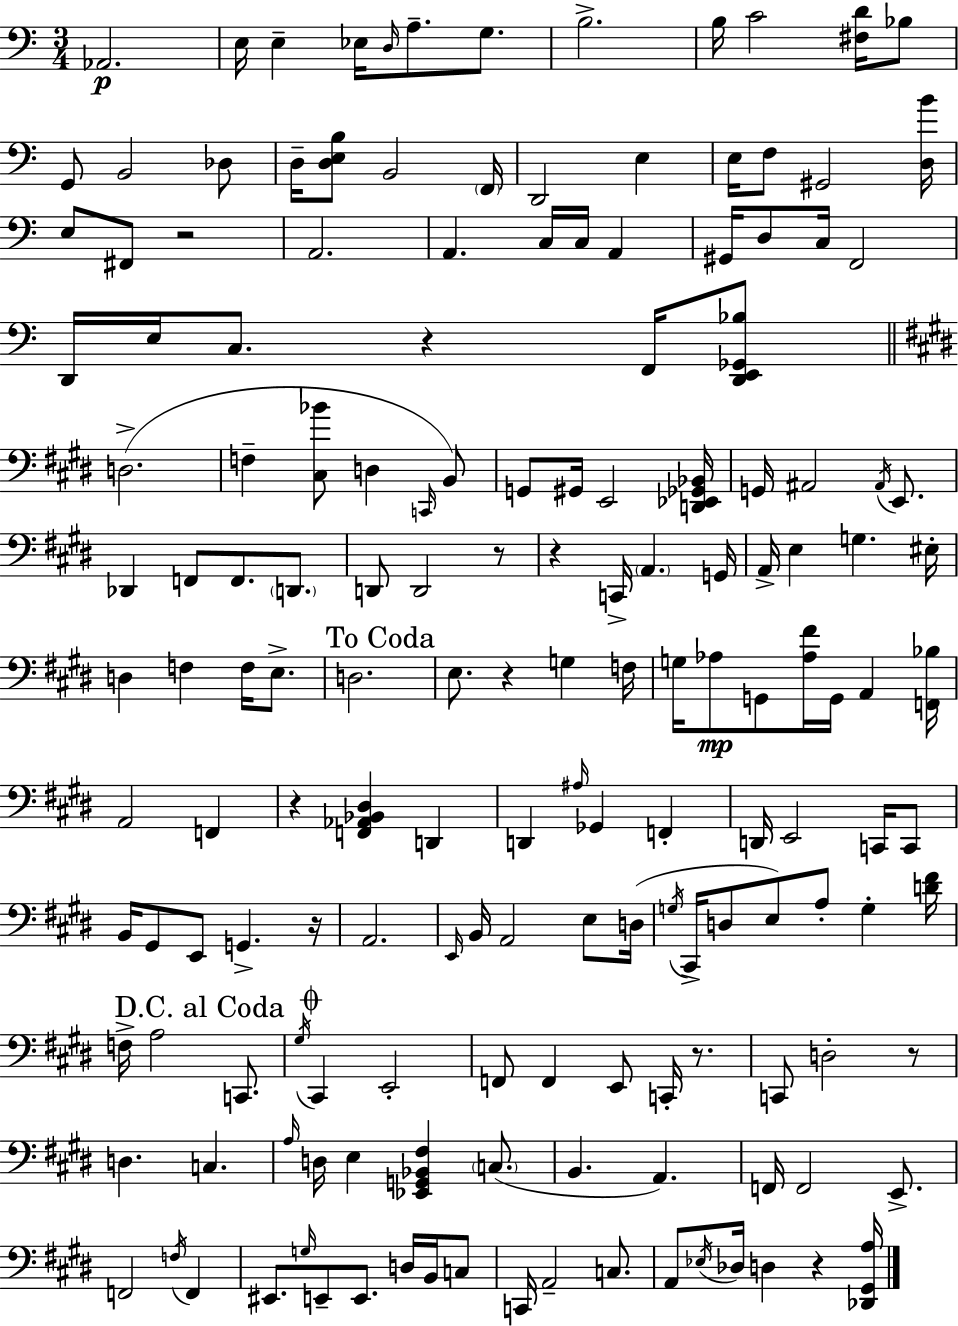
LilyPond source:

{
  \clef bass
  \numericTimeSignature
  \time 3/4
  \key a \minor
  aes,2.\p | e16 e4-- ees16 \grace { d16 } a8.-- g8. | b2.-> | b16 c'2 <fis d'>16 bes8 | \break g,8 b,2 des8 | d16-- <d e b>8 b,2 \parenthesize f,16 | d,2 e4 | e16 f8 gis,2 <d b'>16 | \break e8 fis,8 r2 | a,2. | a,4. c16 c16 a,4 | gis,16 d8 c16 f,2 | \break d,16 e16 c8. r4 f,16 <d, e, ges, bes>8 | \bar "||" \break \key e \major d2.->( | f4-- <cis bes'>8 d4 \grace { c,16 } b,8) | g,8 gis,16 e,2 <d, ees, ges, bes,>16 | g,16 ais,2 \acciaccatura { ais,16 } e,8. | \break des,4 f,8 f,8. \parenthesize d,8. | d,8 d,2 r8 | r4 c,16-> \parenthesize a,4. g,16 | a,16-> e4 g4. eis16-. | \break d4 f4 f16 e8.-> | d2. | \once \override Score.RehearsalMark.break-visibility = #begin-of-line-invisible \once \override Score.RehearsalMark.self-alignment-X = #RIGHT \mark "To Coda" e8. r4 g4 f16 | g16 aes8\mp g,8 <aes fis'>16 g,16 a,4 <f, bes>16 | \break a,2 f,4 | r4 <f, aes, bes, dis>4 d,4 | d,4 \grace { ais16 } ges,4 f,4-. | d,16 e,2 c,16 c,8 | \break b,16 gis,8 e,8 g,4.-> r16 | a,2. | \grace { e,16 } b,16 a,2 e8 d16( | \acciaccatura { g16 } cis,16-> d8 e8) a8-. g4-. <d' fis'>16 | \break f16-> a2 c,8. | \once \override Score.RehearsalMark.break-visibility = #begin-of-line-invisible \once \override Score.RehearsalMark.self-alignment-X = #RIGHT \mark "D.C. al Coda" \acciaccatura { gis16 } <>^\markup { \musicglyph "scripts.coda" } cis,4 e,2-. | f,8 f,4 e,8 c,16-. r8. | c,8 d2-. r8 | \break d4. c4. | \grace { a16 } d16 e4 <ees, g, bes, fis>4 \parenthesize c8.( | b,4. a,4.) | f,16 f,2 e,8.-> | \break f,2 \acciaccatura { f16 } f,4 | eis,8. \grace { g16 } e,8-- e,8. d16 b,16 c8 | c,16 a,2-- c8. | a,8 \acciaccatura { ees16 } des16 d4 r4 <des, gis, a>16 | \break \bar "|."
}